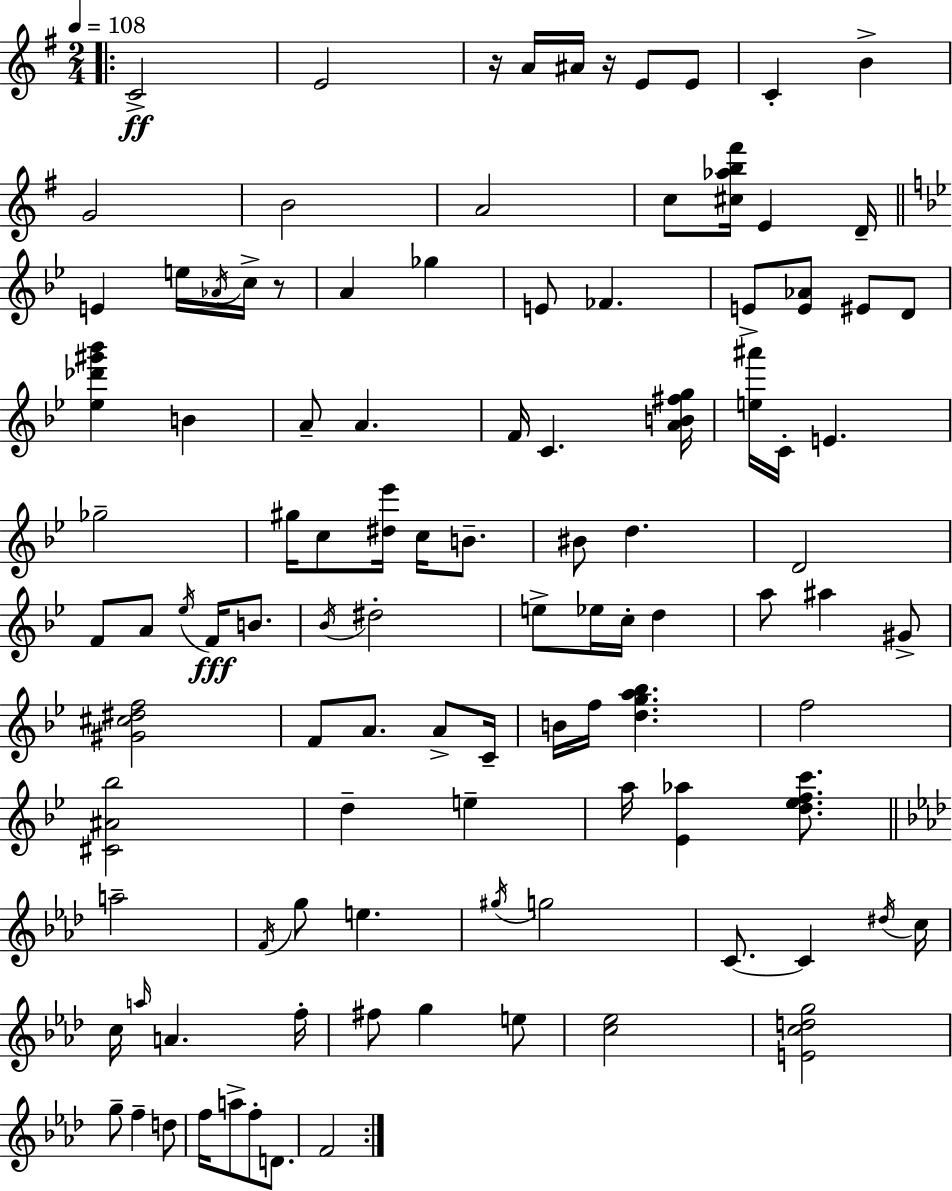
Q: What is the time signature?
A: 2/4